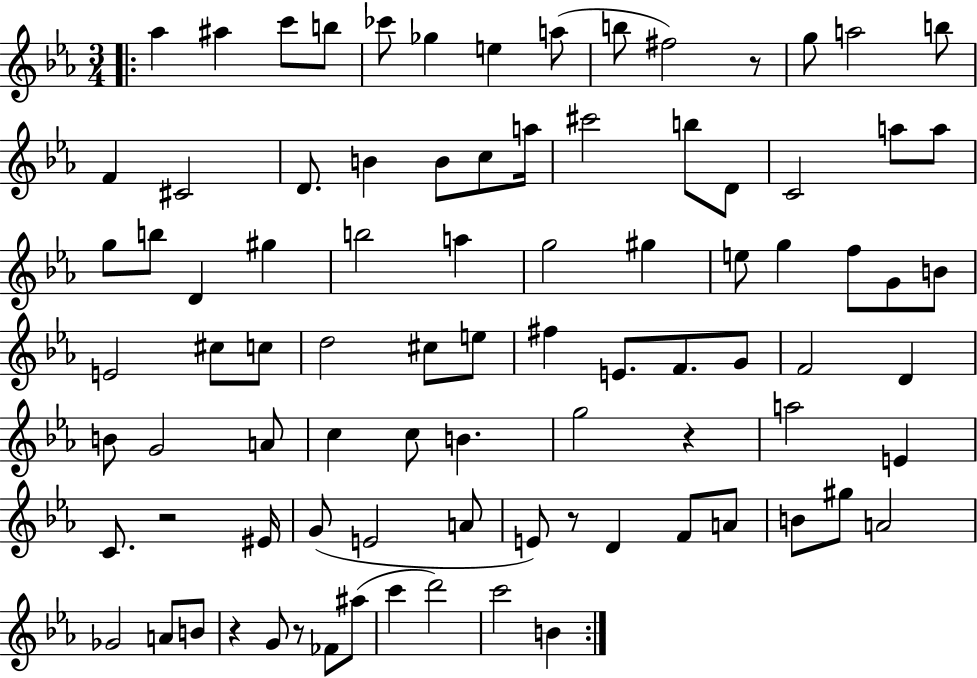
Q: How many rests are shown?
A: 6